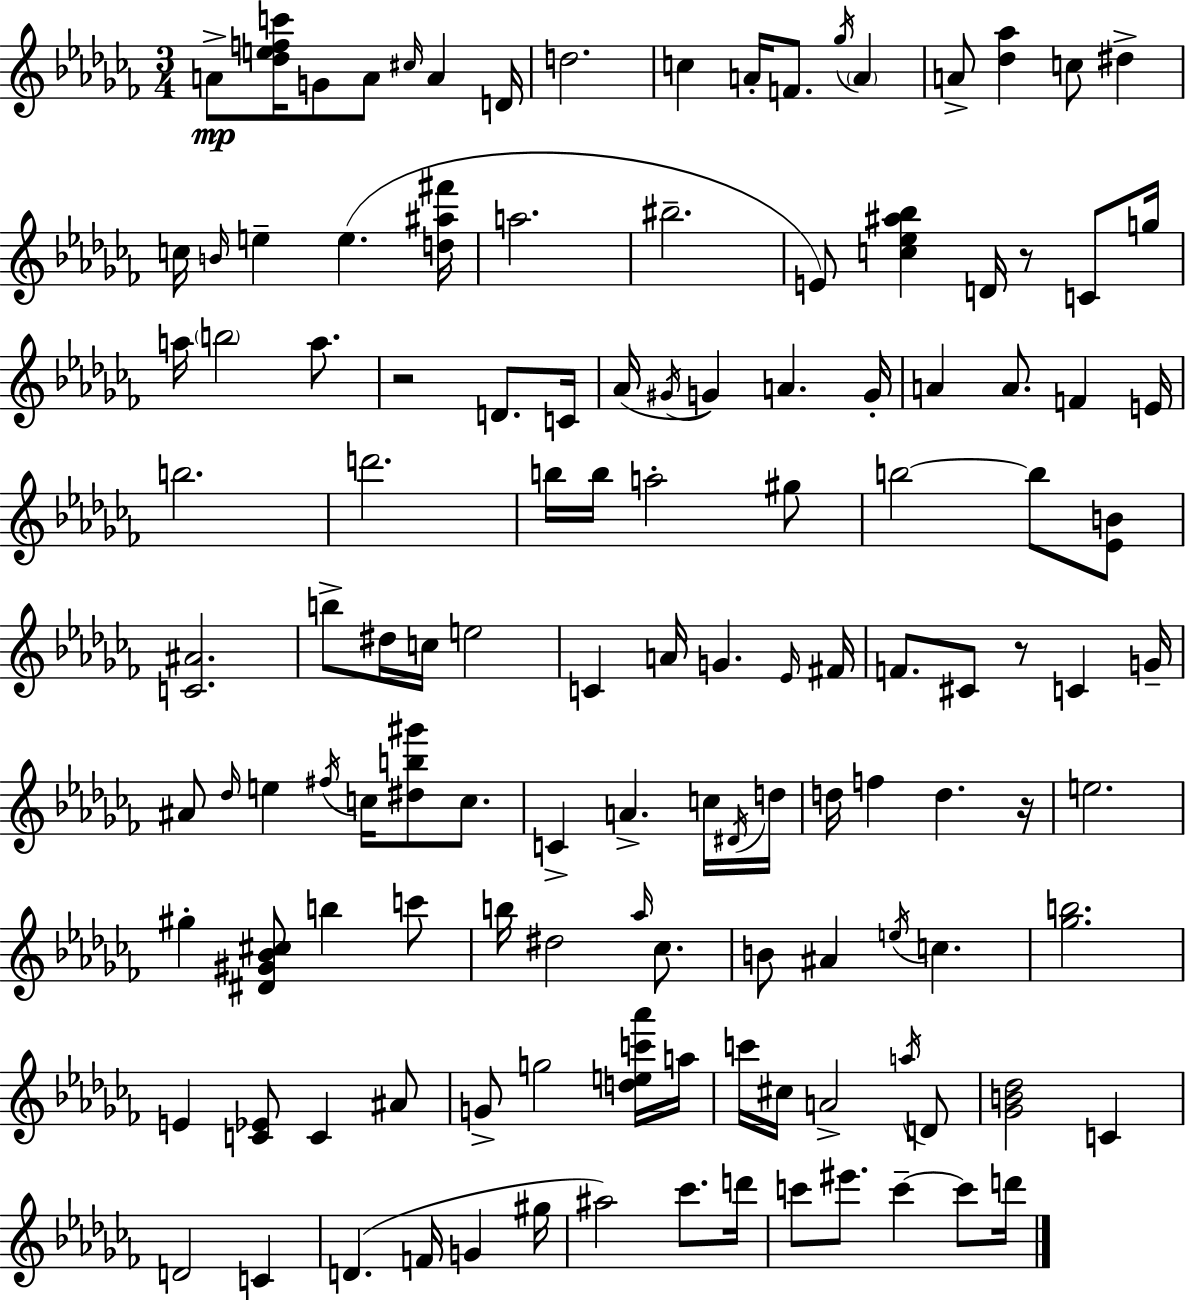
{
  \clef treble
  \numericTimeSignature
  \time 3/4
  \key aes \minor
  a'8->\mp <des'' e'' f'' c'''>16 g'8 a'8 \grace { cis''16 } a'4 d'16 | d''2. | c''4 a'16-. f'8. \acciaccatura { ges''16 } \parenthesize a'4 | a'8-> <des'' aes''>4 c''8 dis''4-> | \break c''16 \grace { b'16 } e''4-- e''4.( <d'' ais'' fis'''>16 | a''2. | bis''2.-- | e'8) <c'' ees'' ais'' bes''>4 d'16 r8 c'8 g''16 | \break a''16 \parenthesize b''2 a''8. | r2 d'8. c'16 | aes'16( \acciaccatura { gis'16 } g'4) a'4. g'16-. | a'4 a'8. f'4 e'16 | \break b''2. | d'''2. | b''16 b''16 a''2-. gis''8 | b''2~ b''8 <ees' b'>8 | \break <c' ais'>2. | b''8-> dis''16 c''16 e''2 | c'4 a'16 g'4. \grace { ees'16 } fis'16 | f'8. cis'8 r8 c'4 g'16-- | \break ais'8 \grace { des''16 } e''4 \acciaccatura { fis''16 } c''16 <dis'' b'' gis'''>8 c''8. | c'4-> a'4.-> c''16 \acciaccatura { dis'16 } d''16 | d''16 f''4 d''4. r16 | e''2. | \break gis''4-. <dis' gis' bes' cis''>8 b''4 c'''8 | b''16 dis''2 \grace { aes''16 } ces''8. | b'8 ais'4 \acciaccatura { e''16 } c''4. | <ges'' b''>2. | \break e'4 <c' ees'>8 c'4 ais'8 | g'8-> g''2 <d'' e'' c''' aes'''>16 a''16 | c'''16 cis''16 a'2-> \acciaccatura { a''16 } d'8 | <ges' b' des''>2 c'4 | \break d'2 c'4 | d'4.( f'16 g'4 gis''16 | ais''2) ces'''8. d'''16 | c'''8 eis'''8. c'''4--~ c'''8 d'''16 | \break \bar "|."
}